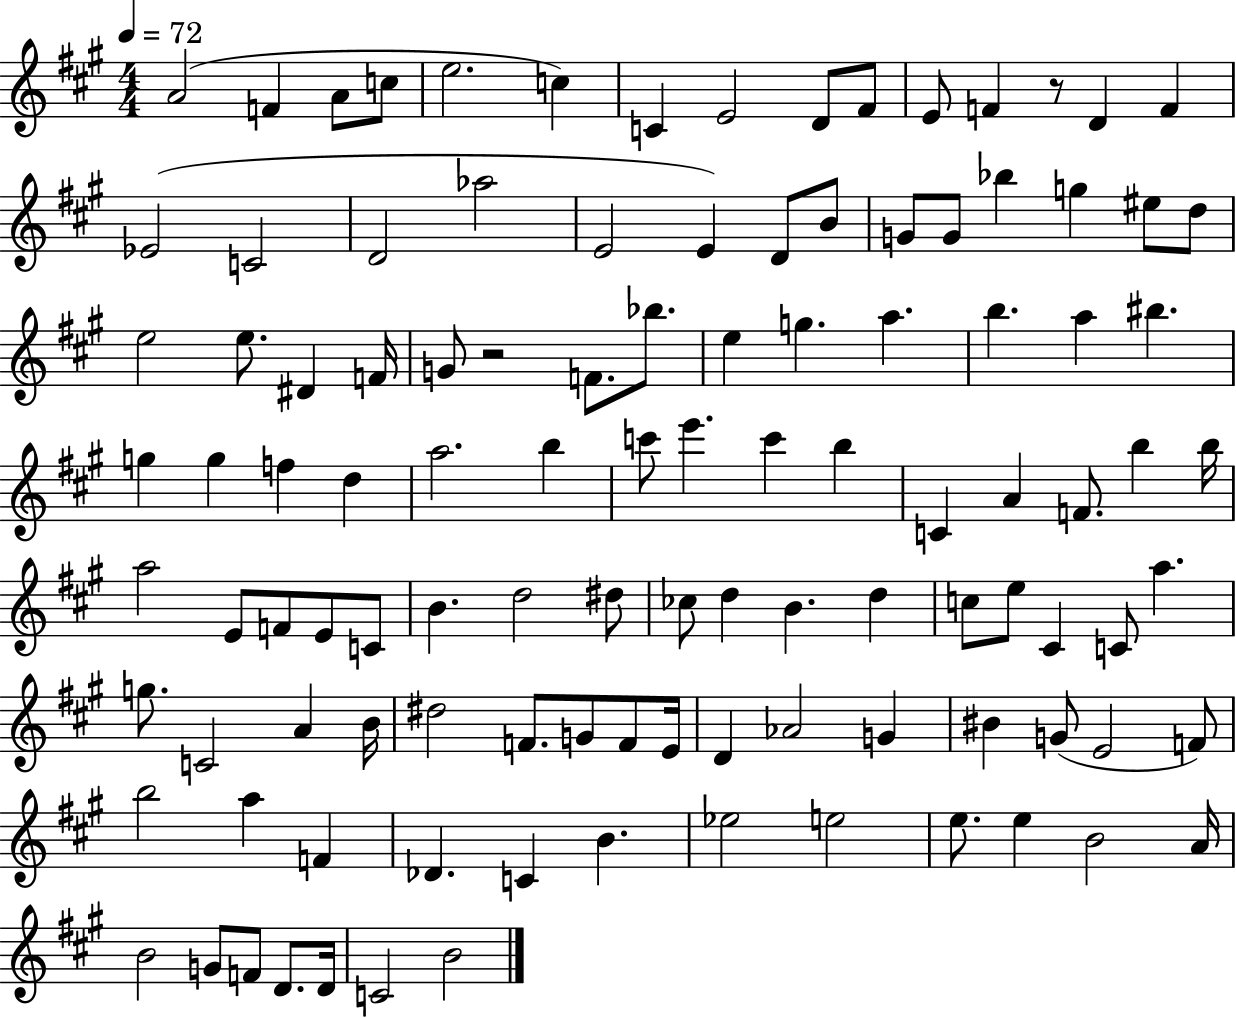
A4/h F4/q A4/e C5/e E5/h. C5/q C4/q E4/h D4/e F#4/e E4/e F4/q R/e D4/q F4/q Eb4/h C4/h D4/h Ab5/h E4/h E4/q D4/e B4/e G4/e G4/e Bb5/q G5/q E#5/e D5/e E5/h E5/e. D#4/q F4/s G4/e R/h F4/e. Bb5/e. E5/q G5/q. A5/q. B5/q. A5/q B#5/q. G5/q G5/q F5/q D5/q A5/h. B5/q C6/e E6/q. C6/q B5/q C4/q A4/q F4/e. B5/q B5/s A5/h E4/e F4/e E4/e C4/e B4/q. D5/h D#5/e Cb5/e D5/q B4/q. D5/q C5/e E5/e C#4/q C4/e A5/q. G5/e. C4/h A4/q B4/s D#5/h F4/e. G4/e F4/e E4/s D4/q Ab4/h G4/q B#4/q G4/e E4/h F4/e B5/h A5/q F4/q Db4/q. C4/q B4/q. Eb5/h E5/h E5/e. E5/q B4/h A4/s B4/h G4/e F4/e D4/e. D4/s C4/h B4/h